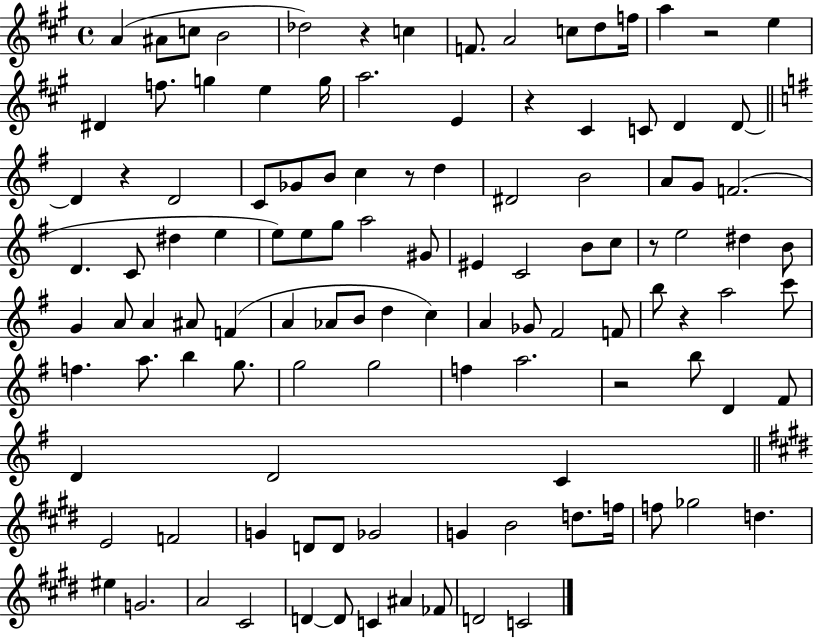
{
  \clef treble
  \time 4/4
  \defaultTimeSignature
  \key a \major
  a'4( ais'8 c''8 b'2 | des''2) r4 c''4 | f'8. a'2 c''8 d''8 f''16 | a''4 r2 e''4 | \break dis'4 f''8. g''4 e''4 g''16 | a''2. e'4 | r4 cis'4 c'8 d'4 d'8~ | \bar "||" \break \key g \major d'4 r4 d'2 | c'8 ges'8 b'8 c''4 r8 d''4 | dis'2 b'2 | a'8 g'8 f'2.( | \break d'4. c'8 dis''4 e''4 | e''8) e''8 g''8 a''2 gis'8 | eis'4 c'2 b'8 c''8 | r8 e''2 dis''4 b'8 | \break g'4 a'8 a'4 ais'8 f'4( | a'4 aes'8 b'8 d''4 c''4) | a'4 ges'8 fis'2 f'8 | b''8 r4 a''2 c'''8 | \break f''4. a''8. b''4 g''8. | g''2 g''2 | f''4 a''2. | r2 b''8 d'4 fis'8 | \break d'4 d'2 c'4 | \bar "||" \break \key e \major e'2 f'2 | g'4 d'8 d'8 ges'2 | g'4 b'2 d''8. f''16 | f''8 ges''2 d''4. | \break eis''4 g'2. | a'2 cis'2 | d'4~ d'8 c'4 ais'4 fes'8 | d'2 c'2 | \break \bar "|."
}